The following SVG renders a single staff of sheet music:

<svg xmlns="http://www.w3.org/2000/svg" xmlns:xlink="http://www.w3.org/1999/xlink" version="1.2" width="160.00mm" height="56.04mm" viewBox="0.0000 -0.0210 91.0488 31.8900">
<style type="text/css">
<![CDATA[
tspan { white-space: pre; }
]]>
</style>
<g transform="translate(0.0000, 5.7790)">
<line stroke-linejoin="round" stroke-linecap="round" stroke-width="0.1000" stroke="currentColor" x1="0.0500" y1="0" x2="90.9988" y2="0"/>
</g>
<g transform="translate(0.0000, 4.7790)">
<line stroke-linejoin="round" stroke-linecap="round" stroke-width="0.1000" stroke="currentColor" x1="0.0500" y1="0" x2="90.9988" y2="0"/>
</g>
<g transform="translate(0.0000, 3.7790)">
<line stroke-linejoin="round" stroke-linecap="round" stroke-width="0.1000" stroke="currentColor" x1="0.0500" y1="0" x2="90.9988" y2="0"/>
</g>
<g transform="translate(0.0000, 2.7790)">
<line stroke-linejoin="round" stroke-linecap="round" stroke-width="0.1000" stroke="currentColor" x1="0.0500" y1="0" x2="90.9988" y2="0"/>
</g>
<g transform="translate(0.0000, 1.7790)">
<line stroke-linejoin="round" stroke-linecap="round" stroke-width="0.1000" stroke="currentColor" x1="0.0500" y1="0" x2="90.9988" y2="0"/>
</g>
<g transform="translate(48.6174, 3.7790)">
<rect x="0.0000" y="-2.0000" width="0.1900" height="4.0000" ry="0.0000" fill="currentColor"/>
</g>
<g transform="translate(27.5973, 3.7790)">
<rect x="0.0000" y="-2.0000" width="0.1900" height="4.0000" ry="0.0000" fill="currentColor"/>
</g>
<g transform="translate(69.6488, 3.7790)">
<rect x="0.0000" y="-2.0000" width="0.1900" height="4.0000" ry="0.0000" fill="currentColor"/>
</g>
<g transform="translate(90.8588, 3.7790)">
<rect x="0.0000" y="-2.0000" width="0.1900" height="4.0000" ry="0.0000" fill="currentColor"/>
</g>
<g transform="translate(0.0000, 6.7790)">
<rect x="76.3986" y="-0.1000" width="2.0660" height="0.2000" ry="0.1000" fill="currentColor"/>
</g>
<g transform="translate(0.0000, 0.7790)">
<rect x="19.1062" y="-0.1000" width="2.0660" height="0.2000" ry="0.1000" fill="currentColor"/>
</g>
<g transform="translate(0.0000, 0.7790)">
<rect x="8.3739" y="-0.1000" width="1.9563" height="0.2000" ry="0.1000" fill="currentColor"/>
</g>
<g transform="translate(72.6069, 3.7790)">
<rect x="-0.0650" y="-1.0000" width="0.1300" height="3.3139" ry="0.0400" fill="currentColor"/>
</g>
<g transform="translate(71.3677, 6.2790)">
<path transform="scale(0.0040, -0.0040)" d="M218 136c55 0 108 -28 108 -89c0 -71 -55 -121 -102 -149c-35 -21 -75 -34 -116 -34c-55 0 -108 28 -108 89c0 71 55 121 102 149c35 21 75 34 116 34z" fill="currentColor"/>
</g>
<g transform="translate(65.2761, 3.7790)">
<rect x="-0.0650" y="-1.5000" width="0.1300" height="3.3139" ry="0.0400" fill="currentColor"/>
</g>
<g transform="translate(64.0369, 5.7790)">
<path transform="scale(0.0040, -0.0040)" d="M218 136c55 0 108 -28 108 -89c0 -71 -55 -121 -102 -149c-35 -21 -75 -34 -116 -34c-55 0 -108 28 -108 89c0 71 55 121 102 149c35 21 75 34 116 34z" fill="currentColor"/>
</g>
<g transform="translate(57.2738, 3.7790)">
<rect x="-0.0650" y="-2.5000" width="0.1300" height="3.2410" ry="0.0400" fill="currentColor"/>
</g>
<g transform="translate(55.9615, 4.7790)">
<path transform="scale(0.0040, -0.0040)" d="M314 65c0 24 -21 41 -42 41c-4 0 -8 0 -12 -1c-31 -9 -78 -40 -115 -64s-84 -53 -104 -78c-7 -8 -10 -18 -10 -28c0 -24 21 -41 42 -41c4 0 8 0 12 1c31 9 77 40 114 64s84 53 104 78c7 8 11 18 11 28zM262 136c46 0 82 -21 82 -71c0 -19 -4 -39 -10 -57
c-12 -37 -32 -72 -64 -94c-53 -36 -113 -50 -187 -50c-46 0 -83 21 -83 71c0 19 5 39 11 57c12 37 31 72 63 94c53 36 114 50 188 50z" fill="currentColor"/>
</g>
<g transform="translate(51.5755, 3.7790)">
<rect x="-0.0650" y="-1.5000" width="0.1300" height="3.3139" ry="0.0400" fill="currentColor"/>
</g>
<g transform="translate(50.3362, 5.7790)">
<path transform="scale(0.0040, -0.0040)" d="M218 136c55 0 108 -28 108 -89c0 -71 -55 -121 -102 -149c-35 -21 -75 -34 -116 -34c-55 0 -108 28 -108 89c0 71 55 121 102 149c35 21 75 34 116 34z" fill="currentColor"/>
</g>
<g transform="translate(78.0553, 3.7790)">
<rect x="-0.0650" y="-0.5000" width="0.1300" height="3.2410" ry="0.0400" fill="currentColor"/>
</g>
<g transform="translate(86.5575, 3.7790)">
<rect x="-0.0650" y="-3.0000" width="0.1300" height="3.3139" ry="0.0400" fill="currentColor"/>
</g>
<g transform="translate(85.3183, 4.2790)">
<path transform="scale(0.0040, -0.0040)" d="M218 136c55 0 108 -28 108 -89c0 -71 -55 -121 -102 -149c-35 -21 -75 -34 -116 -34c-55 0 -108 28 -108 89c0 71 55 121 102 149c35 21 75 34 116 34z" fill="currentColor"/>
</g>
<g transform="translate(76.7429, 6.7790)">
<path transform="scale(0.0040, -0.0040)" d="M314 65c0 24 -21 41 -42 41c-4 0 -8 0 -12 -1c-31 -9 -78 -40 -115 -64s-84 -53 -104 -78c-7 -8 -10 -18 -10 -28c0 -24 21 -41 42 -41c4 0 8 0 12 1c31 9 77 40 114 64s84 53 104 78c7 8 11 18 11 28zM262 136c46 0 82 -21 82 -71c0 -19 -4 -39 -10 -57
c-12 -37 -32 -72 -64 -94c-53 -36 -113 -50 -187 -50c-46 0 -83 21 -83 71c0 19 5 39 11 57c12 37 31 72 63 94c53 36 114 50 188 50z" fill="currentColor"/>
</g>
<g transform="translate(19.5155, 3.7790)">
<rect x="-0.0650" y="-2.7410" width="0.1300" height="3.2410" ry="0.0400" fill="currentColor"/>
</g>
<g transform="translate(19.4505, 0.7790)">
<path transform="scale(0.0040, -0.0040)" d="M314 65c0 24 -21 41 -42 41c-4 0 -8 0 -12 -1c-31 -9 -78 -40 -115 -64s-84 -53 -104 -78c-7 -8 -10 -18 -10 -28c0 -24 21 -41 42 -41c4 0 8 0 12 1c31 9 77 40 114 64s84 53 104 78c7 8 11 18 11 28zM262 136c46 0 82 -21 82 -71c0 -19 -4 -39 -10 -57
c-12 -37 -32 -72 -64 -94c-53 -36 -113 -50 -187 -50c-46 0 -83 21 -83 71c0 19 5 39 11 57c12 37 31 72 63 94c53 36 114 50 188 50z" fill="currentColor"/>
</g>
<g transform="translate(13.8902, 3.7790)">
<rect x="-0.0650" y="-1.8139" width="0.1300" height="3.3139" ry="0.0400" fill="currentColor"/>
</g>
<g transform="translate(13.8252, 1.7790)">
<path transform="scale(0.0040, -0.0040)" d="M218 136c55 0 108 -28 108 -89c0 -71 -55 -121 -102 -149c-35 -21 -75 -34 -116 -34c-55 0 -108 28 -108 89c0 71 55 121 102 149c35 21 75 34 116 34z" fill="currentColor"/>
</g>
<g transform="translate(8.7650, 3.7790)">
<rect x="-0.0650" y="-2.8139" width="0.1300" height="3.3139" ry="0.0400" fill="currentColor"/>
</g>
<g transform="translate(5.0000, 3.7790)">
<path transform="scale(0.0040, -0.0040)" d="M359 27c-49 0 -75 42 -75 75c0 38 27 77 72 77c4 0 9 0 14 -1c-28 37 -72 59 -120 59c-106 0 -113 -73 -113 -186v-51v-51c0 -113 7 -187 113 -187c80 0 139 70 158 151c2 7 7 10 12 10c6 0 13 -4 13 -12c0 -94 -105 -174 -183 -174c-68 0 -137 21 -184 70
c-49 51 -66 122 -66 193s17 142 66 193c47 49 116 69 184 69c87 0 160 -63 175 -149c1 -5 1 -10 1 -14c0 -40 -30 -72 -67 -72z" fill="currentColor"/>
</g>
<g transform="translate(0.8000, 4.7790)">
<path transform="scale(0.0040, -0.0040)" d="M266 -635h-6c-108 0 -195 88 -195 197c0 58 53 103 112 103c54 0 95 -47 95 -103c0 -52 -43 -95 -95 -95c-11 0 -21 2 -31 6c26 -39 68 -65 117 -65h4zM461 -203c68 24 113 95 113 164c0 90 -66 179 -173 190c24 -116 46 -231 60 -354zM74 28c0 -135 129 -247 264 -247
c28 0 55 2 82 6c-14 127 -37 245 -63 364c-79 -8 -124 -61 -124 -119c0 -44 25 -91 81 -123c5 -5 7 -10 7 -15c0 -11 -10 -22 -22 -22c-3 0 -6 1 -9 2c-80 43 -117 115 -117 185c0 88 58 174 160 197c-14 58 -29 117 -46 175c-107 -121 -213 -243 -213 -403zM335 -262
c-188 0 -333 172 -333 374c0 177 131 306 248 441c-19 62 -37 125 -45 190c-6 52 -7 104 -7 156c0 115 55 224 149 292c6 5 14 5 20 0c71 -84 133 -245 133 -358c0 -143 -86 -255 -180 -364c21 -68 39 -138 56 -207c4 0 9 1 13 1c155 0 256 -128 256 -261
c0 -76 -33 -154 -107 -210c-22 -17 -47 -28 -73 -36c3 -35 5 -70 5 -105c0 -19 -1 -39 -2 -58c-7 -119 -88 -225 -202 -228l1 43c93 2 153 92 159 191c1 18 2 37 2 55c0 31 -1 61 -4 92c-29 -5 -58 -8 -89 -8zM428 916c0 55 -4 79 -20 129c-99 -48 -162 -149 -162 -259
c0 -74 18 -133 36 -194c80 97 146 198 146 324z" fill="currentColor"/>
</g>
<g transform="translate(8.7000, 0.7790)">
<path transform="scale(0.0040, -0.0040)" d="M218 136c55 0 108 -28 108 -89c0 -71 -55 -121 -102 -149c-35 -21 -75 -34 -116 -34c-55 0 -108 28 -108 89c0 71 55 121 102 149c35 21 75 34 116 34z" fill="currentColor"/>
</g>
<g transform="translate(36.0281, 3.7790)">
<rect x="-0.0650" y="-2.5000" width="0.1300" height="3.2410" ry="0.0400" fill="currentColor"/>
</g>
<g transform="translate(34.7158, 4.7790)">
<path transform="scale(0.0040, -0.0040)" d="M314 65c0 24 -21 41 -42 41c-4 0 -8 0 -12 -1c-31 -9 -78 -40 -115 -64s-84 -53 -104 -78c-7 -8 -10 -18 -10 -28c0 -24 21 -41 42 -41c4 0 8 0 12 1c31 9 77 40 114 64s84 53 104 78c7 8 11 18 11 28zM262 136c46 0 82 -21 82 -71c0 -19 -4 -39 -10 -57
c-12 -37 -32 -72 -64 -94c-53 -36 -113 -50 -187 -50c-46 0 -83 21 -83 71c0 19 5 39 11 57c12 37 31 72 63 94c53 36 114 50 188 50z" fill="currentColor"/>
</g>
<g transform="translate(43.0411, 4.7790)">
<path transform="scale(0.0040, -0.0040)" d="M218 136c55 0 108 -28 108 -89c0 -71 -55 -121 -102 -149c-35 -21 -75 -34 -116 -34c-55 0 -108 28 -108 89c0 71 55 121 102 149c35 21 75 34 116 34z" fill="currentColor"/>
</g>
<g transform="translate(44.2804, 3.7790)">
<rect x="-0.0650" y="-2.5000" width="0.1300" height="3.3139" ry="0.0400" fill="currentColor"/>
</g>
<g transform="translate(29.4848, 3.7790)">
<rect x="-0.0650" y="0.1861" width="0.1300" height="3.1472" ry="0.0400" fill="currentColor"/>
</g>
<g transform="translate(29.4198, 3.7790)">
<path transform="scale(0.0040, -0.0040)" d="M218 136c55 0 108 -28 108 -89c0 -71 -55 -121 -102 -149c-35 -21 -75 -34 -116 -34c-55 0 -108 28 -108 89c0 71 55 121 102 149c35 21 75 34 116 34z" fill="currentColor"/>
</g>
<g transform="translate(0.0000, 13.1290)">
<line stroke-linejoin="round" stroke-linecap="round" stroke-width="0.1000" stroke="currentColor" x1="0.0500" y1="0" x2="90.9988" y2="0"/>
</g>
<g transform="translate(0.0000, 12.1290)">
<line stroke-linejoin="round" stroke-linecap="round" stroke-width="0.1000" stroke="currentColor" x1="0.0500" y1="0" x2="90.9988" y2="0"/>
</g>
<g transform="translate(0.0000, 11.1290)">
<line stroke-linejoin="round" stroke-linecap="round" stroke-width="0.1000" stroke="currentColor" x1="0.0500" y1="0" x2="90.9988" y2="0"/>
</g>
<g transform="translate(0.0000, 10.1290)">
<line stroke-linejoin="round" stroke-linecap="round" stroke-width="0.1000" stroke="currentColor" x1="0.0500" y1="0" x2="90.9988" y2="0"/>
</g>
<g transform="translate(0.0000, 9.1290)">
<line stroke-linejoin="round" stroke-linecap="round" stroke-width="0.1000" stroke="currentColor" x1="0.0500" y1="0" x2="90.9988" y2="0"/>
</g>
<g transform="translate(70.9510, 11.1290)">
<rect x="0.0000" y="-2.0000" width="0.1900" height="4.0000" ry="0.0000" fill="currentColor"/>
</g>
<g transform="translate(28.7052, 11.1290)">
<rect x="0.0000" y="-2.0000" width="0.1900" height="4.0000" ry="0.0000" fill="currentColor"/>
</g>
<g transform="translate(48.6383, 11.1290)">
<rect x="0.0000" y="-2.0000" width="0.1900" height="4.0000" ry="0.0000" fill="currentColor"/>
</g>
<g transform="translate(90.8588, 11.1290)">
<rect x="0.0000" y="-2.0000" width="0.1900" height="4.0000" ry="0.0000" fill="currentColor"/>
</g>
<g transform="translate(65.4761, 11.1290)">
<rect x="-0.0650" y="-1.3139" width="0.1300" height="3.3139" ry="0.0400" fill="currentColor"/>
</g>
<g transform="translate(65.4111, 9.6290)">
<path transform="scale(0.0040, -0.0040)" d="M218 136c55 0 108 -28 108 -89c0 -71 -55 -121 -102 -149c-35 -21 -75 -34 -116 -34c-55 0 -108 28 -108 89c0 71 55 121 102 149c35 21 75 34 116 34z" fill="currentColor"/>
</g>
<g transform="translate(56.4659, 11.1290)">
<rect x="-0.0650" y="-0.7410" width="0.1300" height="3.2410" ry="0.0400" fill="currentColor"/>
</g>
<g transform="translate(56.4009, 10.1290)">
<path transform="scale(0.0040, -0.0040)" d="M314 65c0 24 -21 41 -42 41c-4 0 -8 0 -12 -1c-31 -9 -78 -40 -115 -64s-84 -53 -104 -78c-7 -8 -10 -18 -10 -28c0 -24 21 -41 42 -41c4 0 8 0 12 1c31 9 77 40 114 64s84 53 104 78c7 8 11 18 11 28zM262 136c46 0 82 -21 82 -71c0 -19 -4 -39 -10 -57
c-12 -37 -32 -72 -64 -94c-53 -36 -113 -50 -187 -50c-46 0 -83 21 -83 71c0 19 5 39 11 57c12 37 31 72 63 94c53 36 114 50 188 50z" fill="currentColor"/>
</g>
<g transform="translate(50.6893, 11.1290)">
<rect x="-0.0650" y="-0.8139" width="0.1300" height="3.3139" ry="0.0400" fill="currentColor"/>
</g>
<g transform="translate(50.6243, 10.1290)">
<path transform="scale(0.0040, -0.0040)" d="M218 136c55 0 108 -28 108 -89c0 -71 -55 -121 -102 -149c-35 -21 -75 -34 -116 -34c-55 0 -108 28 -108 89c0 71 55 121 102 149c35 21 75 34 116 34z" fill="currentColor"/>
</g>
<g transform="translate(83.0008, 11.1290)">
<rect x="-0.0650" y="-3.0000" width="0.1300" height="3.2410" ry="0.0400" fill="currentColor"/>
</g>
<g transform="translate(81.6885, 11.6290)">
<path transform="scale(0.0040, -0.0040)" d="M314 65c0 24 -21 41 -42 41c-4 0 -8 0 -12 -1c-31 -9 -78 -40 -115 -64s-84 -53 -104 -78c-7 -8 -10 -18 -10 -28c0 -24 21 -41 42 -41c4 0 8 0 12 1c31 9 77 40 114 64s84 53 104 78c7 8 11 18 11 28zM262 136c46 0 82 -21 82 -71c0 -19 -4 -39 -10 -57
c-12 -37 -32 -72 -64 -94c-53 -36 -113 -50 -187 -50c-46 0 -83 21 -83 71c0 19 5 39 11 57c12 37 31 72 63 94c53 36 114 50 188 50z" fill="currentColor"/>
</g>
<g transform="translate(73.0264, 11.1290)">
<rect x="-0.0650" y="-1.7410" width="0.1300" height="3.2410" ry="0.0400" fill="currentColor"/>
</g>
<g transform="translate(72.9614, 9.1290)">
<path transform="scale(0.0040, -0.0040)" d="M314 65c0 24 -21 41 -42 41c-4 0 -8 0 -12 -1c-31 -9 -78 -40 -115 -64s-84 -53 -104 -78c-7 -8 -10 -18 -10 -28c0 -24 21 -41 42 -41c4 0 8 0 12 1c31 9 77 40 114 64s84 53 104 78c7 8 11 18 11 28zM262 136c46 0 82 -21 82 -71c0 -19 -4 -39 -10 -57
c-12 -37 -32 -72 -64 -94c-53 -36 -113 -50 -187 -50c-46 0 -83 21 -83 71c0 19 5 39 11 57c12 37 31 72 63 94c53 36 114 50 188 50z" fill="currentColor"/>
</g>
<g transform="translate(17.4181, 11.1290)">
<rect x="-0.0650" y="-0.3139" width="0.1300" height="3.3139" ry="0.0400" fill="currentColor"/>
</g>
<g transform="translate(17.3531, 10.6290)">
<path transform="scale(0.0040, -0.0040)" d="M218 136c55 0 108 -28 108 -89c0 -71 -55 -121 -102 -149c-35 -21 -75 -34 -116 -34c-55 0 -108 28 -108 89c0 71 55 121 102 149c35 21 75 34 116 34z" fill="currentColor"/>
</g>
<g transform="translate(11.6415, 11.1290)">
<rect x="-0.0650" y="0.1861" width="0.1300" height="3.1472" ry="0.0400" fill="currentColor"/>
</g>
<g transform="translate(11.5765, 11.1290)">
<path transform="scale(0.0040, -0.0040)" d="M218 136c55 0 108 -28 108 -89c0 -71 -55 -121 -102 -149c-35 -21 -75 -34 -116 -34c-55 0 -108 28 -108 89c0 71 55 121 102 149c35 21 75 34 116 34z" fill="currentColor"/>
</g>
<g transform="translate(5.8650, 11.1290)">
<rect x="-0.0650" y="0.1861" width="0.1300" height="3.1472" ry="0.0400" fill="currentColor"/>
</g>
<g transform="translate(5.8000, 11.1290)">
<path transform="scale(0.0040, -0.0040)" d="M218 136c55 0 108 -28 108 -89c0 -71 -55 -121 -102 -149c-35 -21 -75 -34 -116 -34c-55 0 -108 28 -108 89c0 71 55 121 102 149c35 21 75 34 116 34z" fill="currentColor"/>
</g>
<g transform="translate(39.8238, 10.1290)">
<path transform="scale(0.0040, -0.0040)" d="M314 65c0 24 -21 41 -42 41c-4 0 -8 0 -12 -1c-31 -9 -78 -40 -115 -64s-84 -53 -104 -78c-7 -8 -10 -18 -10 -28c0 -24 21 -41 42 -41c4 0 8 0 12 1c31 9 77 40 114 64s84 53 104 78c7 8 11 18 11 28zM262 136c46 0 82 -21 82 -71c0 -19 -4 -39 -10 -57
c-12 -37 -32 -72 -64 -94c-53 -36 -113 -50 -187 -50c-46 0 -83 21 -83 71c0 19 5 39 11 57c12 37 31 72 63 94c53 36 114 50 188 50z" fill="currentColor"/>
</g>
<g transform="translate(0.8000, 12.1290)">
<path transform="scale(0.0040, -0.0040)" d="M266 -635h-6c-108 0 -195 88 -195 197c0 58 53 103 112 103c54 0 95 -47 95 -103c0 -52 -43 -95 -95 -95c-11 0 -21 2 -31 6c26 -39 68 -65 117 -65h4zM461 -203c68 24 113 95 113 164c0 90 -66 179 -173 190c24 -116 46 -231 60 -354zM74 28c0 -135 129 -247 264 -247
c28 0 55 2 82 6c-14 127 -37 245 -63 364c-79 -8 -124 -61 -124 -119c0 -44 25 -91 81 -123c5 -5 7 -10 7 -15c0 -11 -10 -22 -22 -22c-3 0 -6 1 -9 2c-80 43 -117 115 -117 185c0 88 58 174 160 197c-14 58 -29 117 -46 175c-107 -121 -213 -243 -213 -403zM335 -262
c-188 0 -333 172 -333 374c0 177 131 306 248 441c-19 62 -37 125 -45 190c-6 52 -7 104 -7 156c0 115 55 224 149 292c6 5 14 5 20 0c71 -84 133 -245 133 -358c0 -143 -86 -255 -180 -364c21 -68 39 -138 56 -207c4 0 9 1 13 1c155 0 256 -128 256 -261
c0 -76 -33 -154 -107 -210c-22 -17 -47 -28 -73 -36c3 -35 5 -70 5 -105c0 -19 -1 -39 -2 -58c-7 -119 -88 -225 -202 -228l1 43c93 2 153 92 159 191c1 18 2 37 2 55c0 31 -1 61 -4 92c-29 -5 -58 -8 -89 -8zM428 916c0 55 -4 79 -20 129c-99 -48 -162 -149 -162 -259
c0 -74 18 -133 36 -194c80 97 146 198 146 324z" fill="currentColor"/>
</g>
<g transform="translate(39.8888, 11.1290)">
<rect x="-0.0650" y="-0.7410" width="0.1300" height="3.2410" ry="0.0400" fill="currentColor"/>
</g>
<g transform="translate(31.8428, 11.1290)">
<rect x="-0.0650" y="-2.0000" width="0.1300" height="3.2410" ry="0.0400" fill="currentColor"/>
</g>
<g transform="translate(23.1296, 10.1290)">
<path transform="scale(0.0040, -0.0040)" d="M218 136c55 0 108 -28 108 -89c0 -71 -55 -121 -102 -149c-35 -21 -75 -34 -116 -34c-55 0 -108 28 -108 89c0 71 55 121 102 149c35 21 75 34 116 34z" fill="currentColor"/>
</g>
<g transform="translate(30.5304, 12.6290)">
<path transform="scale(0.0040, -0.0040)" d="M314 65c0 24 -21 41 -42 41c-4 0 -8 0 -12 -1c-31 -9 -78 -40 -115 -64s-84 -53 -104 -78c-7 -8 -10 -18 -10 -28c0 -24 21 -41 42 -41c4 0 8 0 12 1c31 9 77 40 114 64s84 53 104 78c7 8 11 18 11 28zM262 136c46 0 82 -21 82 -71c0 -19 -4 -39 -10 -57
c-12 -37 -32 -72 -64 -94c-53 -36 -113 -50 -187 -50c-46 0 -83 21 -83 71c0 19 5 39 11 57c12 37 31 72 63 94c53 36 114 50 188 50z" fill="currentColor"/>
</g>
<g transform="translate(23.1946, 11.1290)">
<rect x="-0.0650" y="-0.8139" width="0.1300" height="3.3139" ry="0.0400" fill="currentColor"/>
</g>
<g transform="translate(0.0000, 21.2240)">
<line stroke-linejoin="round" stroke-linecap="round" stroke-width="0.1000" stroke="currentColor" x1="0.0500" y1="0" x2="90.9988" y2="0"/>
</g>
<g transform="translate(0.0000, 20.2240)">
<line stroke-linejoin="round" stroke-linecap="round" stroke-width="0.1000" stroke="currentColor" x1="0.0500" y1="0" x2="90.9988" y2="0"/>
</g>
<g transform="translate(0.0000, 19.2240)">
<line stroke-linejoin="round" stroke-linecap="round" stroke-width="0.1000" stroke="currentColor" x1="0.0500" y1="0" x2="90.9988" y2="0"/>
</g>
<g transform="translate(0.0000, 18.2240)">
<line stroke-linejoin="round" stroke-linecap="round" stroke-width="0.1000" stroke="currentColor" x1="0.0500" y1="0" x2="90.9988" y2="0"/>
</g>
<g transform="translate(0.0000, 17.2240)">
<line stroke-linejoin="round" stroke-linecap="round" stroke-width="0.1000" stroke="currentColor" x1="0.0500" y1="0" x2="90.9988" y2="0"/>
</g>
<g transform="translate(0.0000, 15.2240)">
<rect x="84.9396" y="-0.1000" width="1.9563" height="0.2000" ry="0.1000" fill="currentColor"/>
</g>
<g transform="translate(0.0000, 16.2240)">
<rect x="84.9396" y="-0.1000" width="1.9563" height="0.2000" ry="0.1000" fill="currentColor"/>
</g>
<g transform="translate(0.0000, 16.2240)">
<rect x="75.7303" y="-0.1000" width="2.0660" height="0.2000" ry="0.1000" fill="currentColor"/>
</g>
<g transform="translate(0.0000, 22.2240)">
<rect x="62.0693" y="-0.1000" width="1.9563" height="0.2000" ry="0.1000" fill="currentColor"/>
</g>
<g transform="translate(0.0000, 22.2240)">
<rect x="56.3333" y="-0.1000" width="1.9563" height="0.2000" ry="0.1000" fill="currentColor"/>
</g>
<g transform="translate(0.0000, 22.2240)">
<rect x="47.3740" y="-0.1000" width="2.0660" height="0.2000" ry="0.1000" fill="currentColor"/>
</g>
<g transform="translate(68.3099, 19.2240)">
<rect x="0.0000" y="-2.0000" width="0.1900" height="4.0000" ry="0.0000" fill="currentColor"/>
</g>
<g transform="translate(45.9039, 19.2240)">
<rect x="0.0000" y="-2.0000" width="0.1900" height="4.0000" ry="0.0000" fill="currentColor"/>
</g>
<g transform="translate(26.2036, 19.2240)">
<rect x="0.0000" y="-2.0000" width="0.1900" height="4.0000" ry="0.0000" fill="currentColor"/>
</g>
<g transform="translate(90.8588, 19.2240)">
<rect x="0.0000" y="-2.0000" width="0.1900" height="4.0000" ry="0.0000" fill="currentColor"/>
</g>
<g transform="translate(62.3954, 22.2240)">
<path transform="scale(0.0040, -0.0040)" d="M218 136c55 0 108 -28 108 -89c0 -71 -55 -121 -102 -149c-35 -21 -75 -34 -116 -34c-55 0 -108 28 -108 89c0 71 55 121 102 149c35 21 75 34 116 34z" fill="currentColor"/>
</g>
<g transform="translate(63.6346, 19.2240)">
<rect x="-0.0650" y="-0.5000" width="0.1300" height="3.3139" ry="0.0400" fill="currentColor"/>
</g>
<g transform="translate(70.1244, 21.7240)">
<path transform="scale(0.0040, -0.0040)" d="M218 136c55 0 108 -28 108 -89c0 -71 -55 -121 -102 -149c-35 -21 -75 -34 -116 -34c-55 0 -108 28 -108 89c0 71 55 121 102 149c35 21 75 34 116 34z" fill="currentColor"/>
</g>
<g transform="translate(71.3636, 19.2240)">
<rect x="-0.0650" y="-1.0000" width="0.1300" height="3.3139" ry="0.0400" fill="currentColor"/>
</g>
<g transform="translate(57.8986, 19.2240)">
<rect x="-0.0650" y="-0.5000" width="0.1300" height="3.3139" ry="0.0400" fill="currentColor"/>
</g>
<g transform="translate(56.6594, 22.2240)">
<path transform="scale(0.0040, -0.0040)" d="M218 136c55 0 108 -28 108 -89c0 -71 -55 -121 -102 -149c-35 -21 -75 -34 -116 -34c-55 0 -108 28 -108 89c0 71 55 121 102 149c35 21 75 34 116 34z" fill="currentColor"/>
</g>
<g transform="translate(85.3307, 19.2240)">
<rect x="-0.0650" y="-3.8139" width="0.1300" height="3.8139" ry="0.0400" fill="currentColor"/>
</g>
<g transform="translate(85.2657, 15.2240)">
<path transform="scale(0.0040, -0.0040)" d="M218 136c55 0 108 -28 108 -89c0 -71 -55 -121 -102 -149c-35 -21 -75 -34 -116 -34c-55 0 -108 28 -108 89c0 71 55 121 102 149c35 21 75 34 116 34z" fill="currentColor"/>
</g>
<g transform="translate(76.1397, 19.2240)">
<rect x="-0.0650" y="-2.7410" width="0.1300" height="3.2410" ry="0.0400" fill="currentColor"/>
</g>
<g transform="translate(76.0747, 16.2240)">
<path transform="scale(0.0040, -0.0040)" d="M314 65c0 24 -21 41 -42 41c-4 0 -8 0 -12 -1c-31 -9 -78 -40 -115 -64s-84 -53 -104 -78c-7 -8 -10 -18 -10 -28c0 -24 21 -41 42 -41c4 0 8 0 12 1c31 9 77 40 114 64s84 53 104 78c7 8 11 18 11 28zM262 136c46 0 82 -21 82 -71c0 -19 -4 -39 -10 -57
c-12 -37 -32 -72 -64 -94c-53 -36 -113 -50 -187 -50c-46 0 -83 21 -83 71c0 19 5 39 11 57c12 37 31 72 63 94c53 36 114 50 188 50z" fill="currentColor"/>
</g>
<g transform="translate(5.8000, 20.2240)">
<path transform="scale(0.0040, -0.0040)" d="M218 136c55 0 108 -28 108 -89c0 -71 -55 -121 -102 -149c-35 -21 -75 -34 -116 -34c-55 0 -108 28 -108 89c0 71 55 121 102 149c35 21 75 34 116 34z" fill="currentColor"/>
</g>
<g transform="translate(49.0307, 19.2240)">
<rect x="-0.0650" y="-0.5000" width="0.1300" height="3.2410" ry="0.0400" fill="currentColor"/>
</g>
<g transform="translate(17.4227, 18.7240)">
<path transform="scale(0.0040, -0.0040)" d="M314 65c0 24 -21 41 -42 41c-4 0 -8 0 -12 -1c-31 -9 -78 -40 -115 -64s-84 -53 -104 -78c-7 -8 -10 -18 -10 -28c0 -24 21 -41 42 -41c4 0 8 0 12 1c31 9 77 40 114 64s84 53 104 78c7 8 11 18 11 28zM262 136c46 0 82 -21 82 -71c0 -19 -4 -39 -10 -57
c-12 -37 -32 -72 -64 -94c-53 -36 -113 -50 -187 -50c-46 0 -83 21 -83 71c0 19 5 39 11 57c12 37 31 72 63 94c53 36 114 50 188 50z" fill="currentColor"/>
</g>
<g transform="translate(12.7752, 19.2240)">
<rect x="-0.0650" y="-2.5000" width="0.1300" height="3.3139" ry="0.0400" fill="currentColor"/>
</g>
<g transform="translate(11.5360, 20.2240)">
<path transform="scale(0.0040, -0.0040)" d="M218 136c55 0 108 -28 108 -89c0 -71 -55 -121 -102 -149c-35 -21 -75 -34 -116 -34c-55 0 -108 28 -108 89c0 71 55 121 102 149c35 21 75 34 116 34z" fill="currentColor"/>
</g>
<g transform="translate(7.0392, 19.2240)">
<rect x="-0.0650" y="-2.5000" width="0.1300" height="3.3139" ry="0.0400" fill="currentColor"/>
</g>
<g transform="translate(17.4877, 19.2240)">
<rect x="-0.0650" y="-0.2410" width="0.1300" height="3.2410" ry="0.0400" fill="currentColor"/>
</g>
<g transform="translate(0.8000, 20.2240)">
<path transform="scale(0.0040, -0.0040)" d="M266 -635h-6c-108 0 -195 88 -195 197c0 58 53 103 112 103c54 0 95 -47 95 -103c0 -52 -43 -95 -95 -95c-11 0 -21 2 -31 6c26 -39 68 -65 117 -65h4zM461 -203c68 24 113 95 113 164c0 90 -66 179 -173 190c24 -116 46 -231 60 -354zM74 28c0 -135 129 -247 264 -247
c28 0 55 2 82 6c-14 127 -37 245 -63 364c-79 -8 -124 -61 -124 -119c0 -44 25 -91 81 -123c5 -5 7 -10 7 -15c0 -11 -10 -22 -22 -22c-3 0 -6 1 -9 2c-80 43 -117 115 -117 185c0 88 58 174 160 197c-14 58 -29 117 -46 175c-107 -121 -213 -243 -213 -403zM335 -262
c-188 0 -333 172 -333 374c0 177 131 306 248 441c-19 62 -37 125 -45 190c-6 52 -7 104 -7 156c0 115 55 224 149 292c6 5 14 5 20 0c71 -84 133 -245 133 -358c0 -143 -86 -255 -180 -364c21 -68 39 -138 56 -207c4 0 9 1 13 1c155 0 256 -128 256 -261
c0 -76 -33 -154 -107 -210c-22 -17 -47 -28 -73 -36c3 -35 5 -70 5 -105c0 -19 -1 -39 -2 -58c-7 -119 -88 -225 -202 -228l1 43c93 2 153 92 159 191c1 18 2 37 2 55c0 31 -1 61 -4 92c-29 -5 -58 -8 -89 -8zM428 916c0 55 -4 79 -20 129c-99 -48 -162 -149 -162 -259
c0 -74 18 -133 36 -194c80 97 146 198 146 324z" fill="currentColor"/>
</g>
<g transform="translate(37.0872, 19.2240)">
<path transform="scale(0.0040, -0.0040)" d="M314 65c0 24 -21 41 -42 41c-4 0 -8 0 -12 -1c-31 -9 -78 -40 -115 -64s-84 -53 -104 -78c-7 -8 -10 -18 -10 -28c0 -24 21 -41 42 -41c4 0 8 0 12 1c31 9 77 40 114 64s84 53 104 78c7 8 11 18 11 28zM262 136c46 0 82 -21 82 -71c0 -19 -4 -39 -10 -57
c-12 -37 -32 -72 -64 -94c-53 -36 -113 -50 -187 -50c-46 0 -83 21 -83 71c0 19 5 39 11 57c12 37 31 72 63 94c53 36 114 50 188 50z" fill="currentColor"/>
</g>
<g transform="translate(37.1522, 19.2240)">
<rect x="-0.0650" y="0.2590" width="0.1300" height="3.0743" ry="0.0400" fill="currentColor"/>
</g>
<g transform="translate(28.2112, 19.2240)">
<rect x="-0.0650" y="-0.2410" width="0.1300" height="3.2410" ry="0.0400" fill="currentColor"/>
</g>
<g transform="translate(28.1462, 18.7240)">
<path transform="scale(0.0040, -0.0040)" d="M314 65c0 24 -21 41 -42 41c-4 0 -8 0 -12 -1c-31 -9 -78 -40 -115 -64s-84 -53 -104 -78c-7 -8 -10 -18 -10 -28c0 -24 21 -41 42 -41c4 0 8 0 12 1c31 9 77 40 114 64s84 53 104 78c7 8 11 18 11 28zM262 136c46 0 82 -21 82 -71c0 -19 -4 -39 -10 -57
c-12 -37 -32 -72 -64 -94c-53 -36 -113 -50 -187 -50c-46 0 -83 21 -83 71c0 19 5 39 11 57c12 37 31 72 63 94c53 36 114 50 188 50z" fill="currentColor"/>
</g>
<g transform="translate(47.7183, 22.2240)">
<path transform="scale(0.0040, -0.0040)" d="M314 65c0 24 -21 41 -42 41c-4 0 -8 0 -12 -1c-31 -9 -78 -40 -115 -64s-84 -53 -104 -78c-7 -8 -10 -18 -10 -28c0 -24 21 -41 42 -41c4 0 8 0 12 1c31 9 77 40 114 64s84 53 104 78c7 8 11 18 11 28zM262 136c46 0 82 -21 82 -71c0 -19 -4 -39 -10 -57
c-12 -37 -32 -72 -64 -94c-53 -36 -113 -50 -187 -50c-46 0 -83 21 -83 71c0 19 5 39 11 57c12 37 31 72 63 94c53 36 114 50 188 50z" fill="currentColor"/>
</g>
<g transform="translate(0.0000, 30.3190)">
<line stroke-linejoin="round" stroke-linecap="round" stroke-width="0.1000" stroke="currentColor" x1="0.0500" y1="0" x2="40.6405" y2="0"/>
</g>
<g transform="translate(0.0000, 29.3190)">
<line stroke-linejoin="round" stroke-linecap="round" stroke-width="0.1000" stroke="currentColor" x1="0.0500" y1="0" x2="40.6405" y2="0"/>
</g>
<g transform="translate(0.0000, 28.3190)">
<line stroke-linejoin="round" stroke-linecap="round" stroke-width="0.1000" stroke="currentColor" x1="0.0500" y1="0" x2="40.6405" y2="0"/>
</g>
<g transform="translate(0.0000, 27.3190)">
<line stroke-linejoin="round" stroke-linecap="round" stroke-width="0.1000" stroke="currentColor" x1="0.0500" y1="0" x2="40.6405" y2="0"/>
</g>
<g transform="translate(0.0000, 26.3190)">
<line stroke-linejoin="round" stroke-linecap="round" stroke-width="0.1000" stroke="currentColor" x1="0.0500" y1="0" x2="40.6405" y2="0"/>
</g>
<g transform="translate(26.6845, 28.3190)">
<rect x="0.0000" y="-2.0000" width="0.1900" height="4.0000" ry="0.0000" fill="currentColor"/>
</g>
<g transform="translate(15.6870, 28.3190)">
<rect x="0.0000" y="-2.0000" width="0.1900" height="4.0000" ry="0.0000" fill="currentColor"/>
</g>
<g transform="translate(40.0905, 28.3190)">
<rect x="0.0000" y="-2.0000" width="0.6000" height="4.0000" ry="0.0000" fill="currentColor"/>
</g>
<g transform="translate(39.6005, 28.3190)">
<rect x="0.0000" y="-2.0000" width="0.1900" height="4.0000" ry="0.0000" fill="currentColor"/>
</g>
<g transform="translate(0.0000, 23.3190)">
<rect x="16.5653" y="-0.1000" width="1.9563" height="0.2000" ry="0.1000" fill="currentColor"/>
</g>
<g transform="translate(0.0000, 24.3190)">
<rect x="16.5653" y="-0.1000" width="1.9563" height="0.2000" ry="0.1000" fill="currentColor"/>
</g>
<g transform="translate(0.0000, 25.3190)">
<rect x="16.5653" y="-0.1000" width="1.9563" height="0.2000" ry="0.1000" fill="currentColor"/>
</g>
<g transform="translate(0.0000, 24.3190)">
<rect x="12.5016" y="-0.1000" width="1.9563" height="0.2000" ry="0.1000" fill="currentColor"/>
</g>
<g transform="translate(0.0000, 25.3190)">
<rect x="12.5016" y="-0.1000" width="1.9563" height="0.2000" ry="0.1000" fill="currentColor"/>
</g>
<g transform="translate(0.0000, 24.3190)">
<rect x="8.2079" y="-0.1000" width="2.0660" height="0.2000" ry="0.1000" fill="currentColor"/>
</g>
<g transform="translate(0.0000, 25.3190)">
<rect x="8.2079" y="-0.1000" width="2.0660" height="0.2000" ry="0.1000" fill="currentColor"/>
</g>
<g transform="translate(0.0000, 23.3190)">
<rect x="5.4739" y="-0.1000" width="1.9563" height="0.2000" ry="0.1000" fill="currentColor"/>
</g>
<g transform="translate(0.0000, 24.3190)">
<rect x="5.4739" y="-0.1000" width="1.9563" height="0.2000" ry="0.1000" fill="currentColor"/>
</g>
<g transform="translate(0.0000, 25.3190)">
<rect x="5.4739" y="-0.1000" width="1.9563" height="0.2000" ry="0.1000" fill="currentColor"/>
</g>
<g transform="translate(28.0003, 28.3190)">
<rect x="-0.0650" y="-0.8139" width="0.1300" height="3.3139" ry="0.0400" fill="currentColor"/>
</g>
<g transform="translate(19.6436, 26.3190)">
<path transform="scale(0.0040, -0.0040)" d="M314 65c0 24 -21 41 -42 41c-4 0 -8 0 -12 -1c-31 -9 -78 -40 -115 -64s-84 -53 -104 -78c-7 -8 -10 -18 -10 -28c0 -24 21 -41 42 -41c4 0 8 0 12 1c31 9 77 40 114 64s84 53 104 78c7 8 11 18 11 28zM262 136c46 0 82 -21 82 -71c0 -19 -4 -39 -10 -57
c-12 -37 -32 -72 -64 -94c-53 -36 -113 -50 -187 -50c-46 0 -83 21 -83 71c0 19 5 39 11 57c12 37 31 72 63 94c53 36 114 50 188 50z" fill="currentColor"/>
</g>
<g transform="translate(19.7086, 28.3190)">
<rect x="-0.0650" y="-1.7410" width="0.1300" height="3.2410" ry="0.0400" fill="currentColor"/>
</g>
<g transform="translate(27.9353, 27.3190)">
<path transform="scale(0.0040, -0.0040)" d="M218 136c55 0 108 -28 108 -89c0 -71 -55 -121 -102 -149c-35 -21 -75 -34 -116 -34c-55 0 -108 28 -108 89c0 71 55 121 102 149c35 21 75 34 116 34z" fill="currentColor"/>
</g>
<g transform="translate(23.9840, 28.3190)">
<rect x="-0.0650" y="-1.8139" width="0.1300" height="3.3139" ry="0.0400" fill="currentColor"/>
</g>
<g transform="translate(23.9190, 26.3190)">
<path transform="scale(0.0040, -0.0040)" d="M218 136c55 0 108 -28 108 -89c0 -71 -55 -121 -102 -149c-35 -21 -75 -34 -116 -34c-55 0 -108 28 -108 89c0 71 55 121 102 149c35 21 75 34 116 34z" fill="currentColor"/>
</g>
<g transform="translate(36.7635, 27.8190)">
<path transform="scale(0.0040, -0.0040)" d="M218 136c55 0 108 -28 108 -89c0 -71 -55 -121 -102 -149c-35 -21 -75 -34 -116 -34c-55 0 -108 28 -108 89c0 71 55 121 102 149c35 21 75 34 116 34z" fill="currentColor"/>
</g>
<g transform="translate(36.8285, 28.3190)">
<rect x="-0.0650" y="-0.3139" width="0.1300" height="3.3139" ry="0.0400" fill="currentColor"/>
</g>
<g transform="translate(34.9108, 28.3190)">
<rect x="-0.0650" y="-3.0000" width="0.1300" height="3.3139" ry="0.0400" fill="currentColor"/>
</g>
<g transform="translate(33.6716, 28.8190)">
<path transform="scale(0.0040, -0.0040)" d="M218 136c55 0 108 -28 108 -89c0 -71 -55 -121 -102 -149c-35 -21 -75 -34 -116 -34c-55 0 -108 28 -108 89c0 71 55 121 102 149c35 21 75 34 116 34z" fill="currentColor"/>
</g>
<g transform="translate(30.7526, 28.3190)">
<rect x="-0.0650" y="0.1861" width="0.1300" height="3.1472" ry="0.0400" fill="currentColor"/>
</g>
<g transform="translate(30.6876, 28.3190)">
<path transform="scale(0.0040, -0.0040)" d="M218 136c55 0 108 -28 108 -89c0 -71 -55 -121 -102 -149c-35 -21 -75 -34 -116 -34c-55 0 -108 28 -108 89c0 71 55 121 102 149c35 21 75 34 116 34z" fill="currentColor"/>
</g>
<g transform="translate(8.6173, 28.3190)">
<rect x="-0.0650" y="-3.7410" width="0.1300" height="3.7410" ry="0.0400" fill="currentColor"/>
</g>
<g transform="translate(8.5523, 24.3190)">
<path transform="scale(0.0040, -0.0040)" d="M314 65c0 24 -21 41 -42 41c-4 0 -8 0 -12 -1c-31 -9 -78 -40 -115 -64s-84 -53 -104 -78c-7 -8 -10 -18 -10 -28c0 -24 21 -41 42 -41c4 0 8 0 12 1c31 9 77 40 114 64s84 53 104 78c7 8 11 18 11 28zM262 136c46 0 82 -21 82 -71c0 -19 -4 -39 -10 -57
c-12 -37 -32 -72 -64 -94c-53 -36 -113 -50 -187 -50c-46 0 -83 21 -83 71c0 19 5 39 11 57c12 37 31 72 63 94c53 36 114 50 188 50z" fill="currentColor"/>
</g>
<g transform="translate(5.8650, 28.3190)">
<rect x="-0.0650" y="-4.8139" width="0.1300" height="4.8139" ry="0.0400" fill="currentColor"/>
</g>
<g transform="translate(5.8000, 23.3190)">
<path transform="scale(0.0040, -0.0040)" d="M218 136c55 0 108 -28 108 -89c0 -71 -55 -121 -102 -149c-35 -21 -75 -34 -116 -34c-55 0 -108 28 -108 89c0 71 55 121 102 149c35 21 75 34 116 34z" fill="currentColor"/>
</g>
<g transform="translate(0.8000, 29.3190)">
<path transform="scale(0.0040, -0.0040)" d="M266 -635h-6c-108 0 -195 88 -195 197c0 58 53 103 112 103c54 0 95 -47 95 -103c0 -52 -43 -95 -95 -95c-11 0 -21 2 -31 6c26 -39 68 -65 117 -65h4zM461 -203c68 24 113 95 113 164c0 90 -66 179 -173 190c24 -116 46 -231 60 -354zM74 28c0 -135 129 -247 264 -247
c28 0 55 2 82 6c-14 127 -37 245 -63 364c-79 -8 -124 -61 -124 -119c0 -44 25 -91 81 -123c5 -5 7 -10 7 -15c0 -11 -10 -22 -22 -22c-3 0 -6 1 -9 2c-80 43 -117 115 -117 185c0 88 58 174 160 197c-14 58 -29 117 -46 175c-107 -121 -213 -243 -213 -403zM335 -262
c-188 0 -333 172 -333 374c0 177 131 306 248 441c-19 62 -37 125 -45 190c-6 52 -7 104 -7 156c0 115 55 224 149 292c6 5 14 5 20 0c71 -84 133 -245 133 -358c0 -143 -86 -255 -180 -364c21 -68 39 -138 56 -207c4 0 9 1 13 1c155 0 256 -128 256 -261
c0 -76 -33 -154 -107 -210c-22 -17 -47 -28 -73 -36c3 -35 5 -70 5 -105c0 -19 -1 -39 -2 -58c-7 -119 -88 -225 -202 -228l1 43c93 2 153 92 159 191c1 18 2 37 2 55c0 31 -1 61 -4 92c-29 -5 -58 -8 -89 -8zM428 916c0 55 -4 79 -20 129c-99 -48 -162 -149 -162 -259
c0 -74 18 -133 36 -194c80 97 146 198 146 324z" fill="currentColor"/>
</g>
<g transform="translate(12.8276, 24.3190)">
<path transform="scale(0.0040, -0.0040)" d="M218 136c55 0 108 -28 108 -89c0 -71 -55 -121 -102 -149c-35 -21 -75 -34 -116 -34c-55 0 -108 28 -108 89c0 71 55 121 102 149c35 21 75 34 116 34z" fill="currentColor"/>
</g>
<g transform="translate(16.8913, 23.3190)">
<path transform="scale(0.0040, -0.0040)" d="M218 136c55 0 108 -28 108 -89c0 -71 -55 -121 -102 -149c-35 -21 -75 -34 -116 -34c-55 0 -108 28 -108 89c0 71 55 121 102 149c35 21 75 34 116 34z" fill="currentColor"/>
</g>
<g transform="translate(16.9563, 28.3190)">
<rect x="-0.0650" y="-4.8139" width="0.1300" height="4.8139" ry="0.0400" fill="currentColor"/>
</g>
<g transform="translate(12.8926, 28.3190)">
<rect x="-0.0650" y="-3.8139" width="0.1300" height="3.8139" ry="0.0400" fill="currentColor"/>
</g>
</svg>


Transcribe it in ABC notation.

X:1
T:
M:C
L:1/8
K:C
a2 f2 a4 | B2 G4 G2 | E2 G4 E2 | D2 C4 A2 |
B2 B2 c2 d2 | F4 d4 | d2 d4 e2 | f4 A4 |
G2 G2 c4 | c4 B4 | C4 C2 C2 | D2 a4 c'2 |
e'2 c'4 c'2 | e'2 f4 f2 | d2 B2 A2 c2 |]